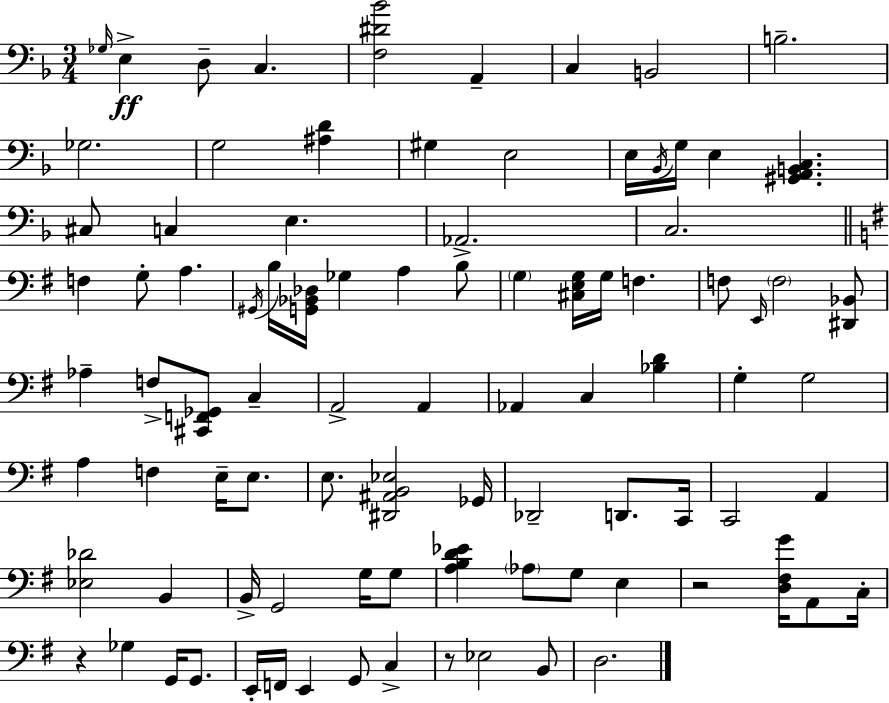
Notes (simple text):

{Gb3/s} E3/q D3/e C3/q. [F3,D#4,Bb4]/h A2/q C3/q B2/h B3/h. Gb3/h. G3/h [A#3,D4]/q G#3/q E3/h E3/s {Bb2/s} G3/s E3/q [G#2,A2,B2,C3]/q. C#3/e C3/q E3/q. Ab2/h. C3/h. F3/q G3/e A3/q. {G#2/s} B3/s [G2,Bb2,Db3]/s Gb3/q A3/q B3/e G3/q [C#3,E3,G3]/s G3/s F3/q. F3/e {E2/s} F3/h [D#2,Bb2]/e Ab3/q F3/e [C#2,F2,Gb2]/e C3/q A2/h A2/q Ab2/q C3/q [Bb3,D4]/q G3/q G3/h A3/q F3/q E3/s E3/e. E3/e. [D#2,A#2,B2,Eb3]/h Gb2/s Db2/h D2/e. C2/s C2/h A2/q [Eb3,Db4]/h B2/q B2/s G2/h G3/s G3/e [A3,B3,D4,Eb4]/q Ab3/e G3/e E3/q R/h [D3,F#3,G4]/s A2/e C3/s R/q Gb3/q G2/s G2/e. E2/s F2/s E2/q G2/e C3/q R/e Eb3/h B2/e D3/h.